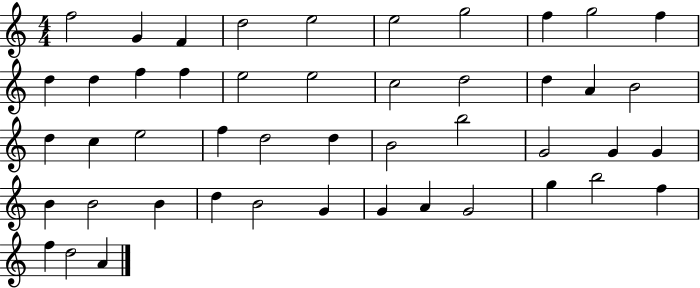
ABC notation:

X:1
T:
M:4/4
L:1/8
K:C
f4 G2 F2 | d4 e4 | e4 g4 | f2 g4 f2 |
d2 d2 f2 f2 | e4 e4 | c4 d4 | d2 A2 B4 |
d2 c2 e4 | f2 d4 d2 | B4 b4 | G4 G2 G2 |
B2 B4 B2 | d2 B4 G2 | G2 A2 G4 | g2 b4 f2 |
f2 d4 A2 |]